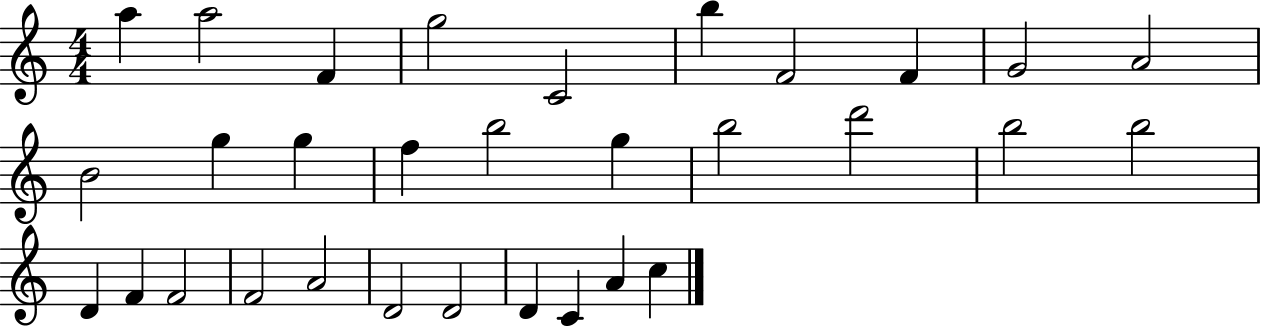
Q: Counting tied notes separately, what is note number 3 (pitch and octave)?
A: F4